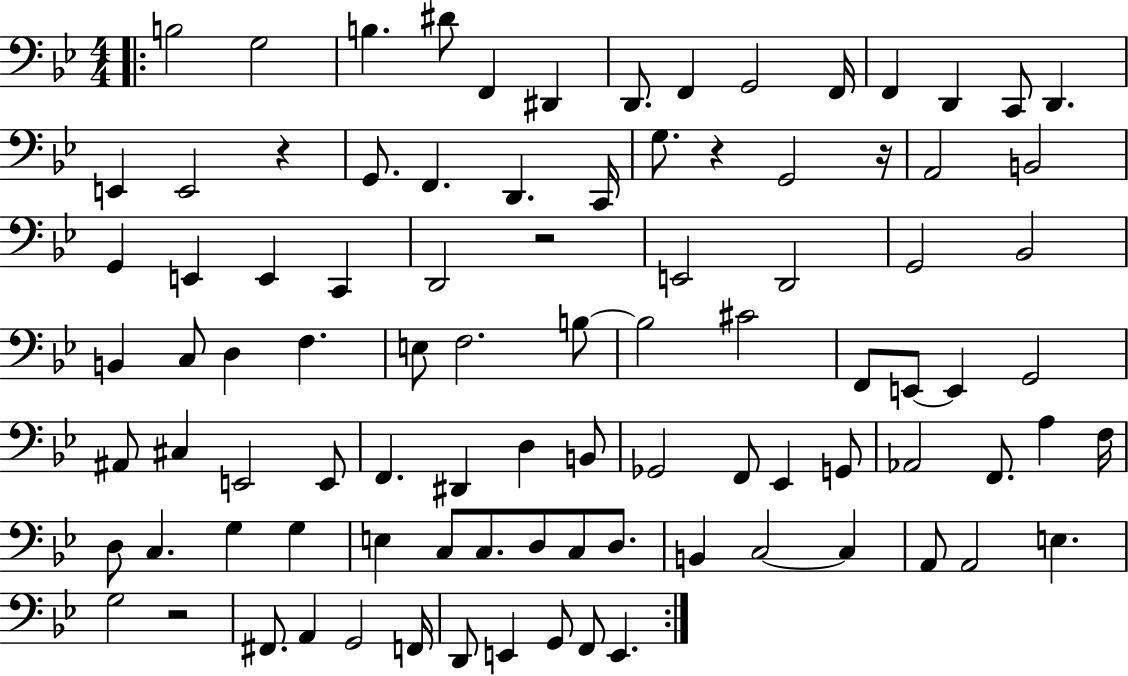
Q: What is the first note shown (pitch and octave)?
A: B3